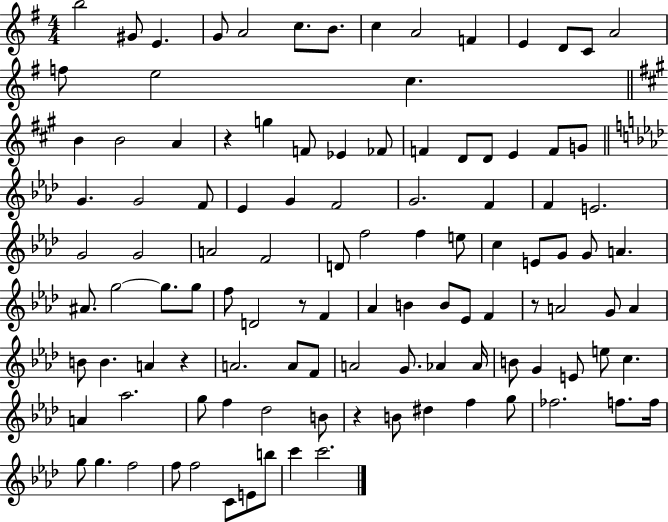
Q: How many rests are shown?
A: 5